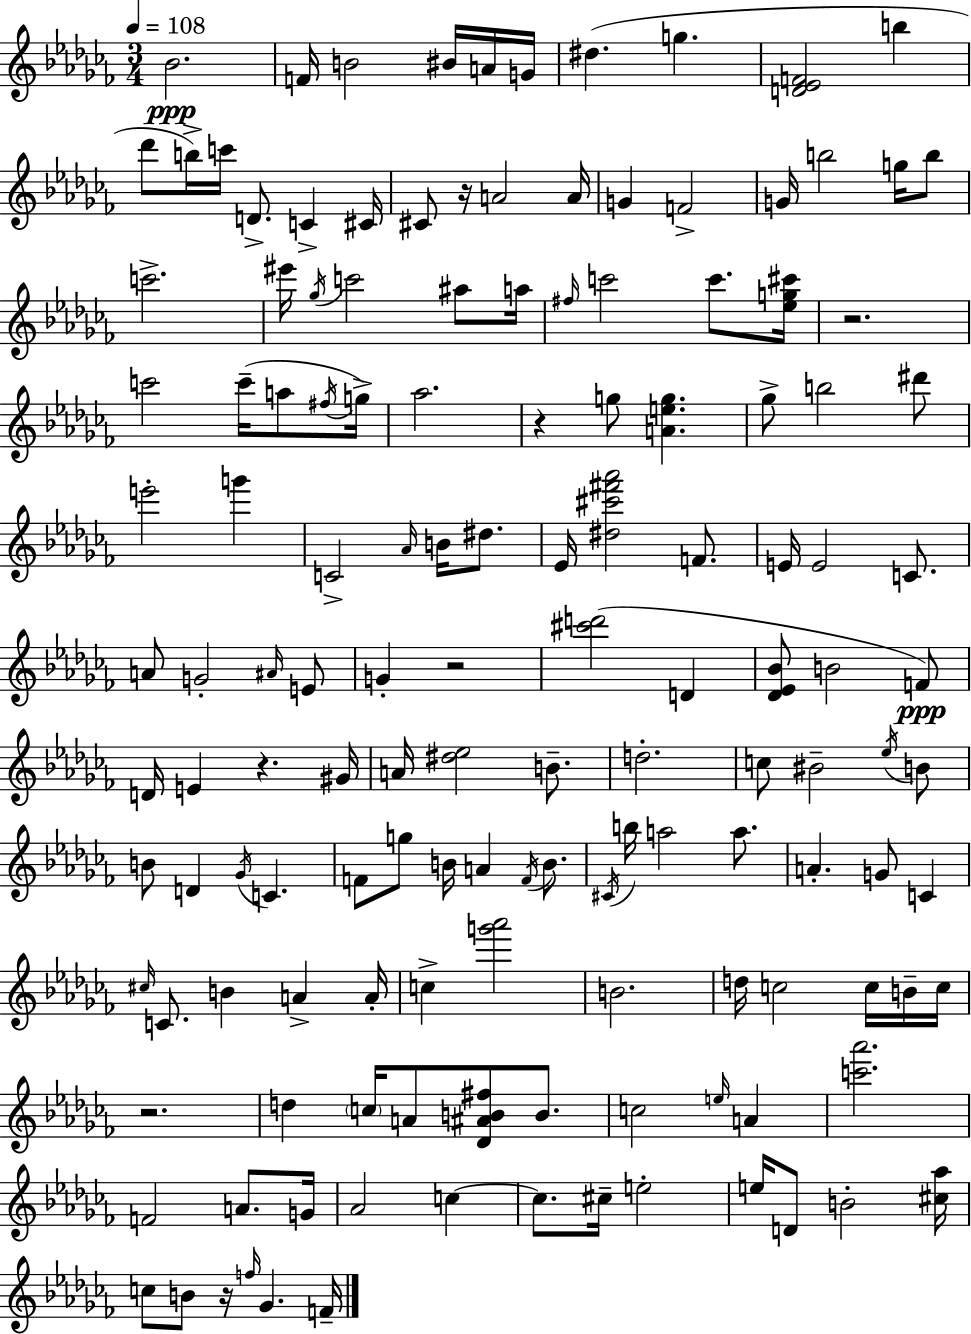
X:1
T:
M:3/4
L:1/8
Q:1/4=108
K:Abm
!ppp!B6 | =F/2 =B4 ^B/2 =A/2 =G/2 | (^d3 =g3 | [=DE=F]4 =b2 |
d' !accent!=b/2) =c'/2 !accent!=D3/2 !accent!=C2 ^C/2 | ^C z/2 =A4 =A/2 | =G2 !accent!=F4 | =G/2 =b4 =g/2 =b |
!accent!=c'6 | ^e'/2 {/g/2} =c'4 ^a =a/2 | {^f/2} =c'4 =c'3/2 [e=g^c']/2 | z6 |
=c'4 (!tenuto!=c'/2 =a {/^f/2} !accent!=g/2) | a6 | z2 =g [=A=e=g]3 | !accent!g =b4 ^d' |
.=e'4 =g'2 | !accent!=C4 {A/2} =B/2 ^d3/2 | E/2 [^d^c'^f'a']4 =F3/2 | =E/2 =E4 =C3/2 |
=A .=G4 {^A/2} =E | .=G2 z4 | ([^c'=d']4 =D2 | [DEB] =B4 !ppp!=F) |
=D/2 =E2 z3 ^G/2 | =A/2 [^de]4 !tenuto!=B3/2 | .=d6 | =c !tenuto!^B4 {/e/2} =B |
=B =D2 {/G/2} =C3 | =F =g =B/2 =A2 {/=F/2} =B3/2 | {/^C/2} =b/2 =a4 =a3/2 | .=A3 =G =C2 |
{^c/2} =C3/2 =B2 !accent!=A2 .=A/2 | !accent!=c2 [=g'a']4 | =B6 | =d/2 =c4 =c/2 !tenuto!=B/2 =c/2 |
z6 | =d2 =c/2 =A [_D^A=B^f] =B3/2 | =c4 {=e/2} =A2 | [=c'a']6 |
=F4 =A3/2 =G/2 | A4 =c2- | =c3/2 !tenuto!^c/2 .=e4 | =e/2 =D .=B4 [^ca]/2 |
=c =B z/2 {=f/2} G3 !tenuto!=F/2 |]